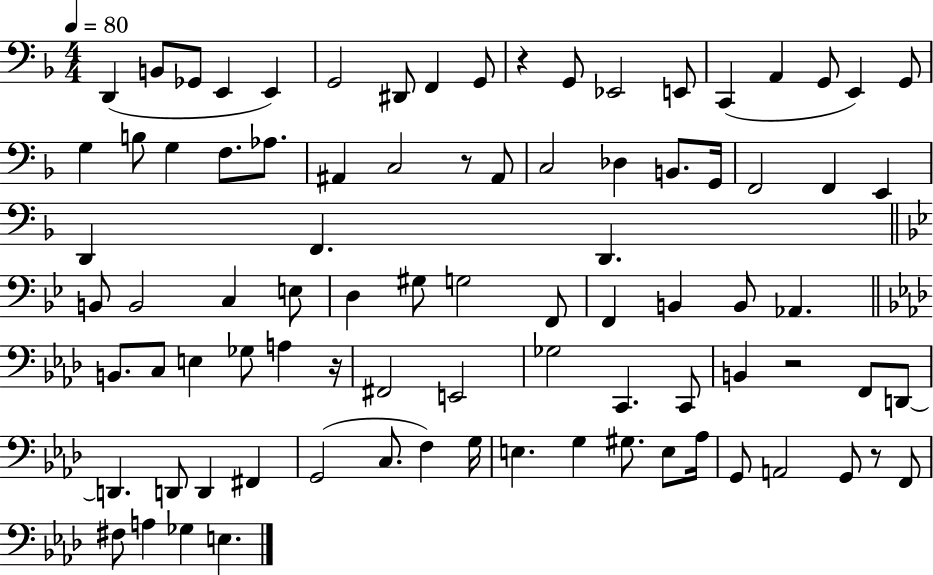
X:1
T:
M:4/4
L:1/8
Q:1/4=80
K:F clef=bass
(D,,2 =B,, _G,, E,,2 E,,2) | G,,4 ^D,, F,,2 G,, | z2 G,, _E,,4 =E,, | (C,,2 A,,2 G,, E,,2) G,, |
G,2 =B, G,2 F,3/2 _A,3/2 | ^A,,2 C,4 z ^A,, | C,4 _D,2 =B,,3/2 G,,/2 | F,,4 F,,2 E,,2 |
D,,2 F,,3 D,,3 ||
K:Bb clef=bass
=B,, =B,,4 C,2 =E, | D,2 ^G, =G,4 F,, | F,,2 =B,,2 =B,, _A,,3 ||
K:Fm clef=bass
=B,,3/2 C, =E,2 _G, =A,2 z/2 | ^F,,4 =E,,4 | _G,4 C,,3 C,, | =B,,2 z4 F,, =D,,- |
=D,,3 =D,, =D,,2 ^F,,2 | (G,,4 C,3/2 F,2) G,/2 | =E,3 G,2 ^G,3/2 =E, A,/2 | G,, =A,,4 G,, z F,, |
^F, =A,2 _G,2 =E,3 |]